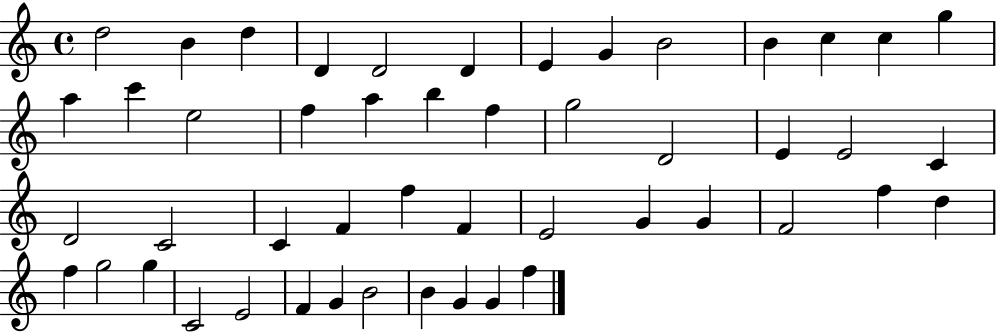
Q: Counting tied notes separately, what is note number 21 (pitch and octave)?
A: G5